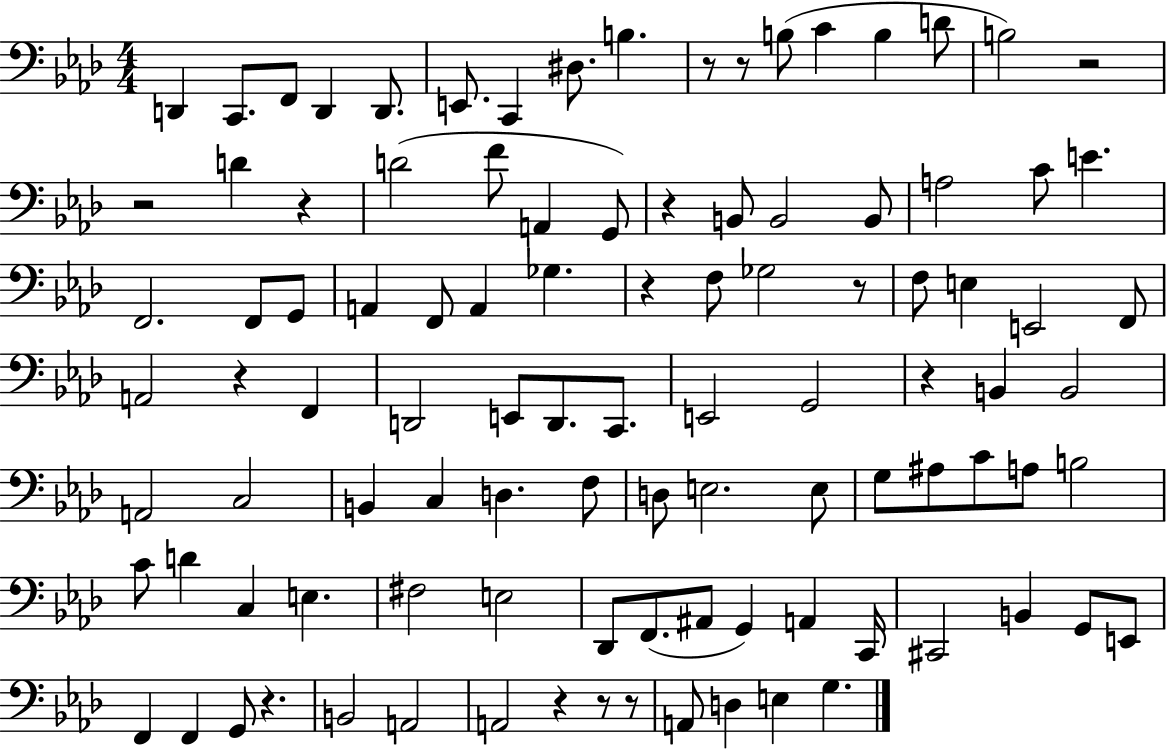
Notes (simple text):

D2/q C2/e. F2/e D2/q D2/e. E2/e. C2/q D#3/e. B3/q. R/e R/e B3/e C4/q B3/q D4/e B3/h R/h R/h D4/q R/q D4/h F4/e A2/q G2/e R/q B2/e B2/h B2/e A3/h C4/e E4/q. F2/h. F2/e G2/e A2/q F2/e A2/q Gb3/q. R/q F3/e Gb3/h R/e F3/e E3/q E2/h F2/e A2/h R/q F2/q D2/h E2/e D2/e. C2/e. E2/h G2/h R/q B2/q B2/h A2/h C3/h B2/q C3/q D3/q. F3/e D3/e E3/h. E3/e G3/e A#3/e C4/e A3/e B3/h C4/e D4/q C3/q E3/q. F#3/h E3/h Db2/e F2/e. A#2/e G2/q A2/q C2/s C#2/h B2/q G2/e E2/e F2/q F2/q G2/e R/q. B2/h A2/h A2/h R/q R/e R/e A2/e D3/q E3/q G3/q.